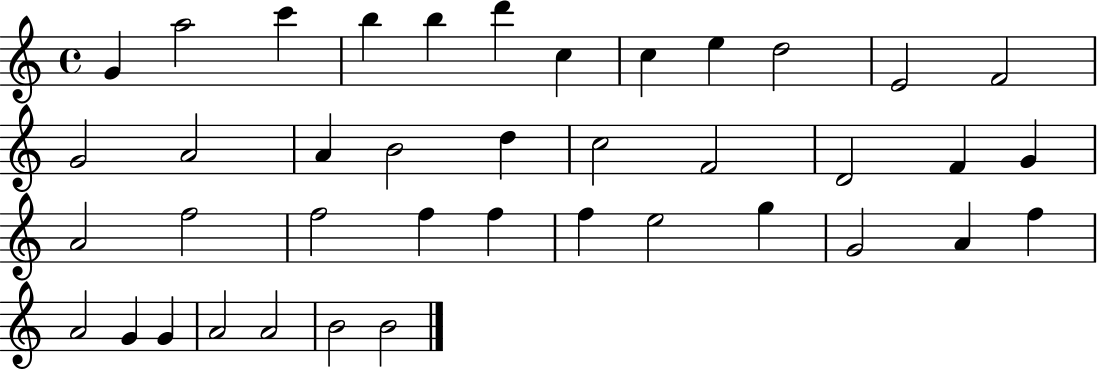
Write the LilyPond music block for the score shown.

{
  \clef treble
  \time 4/4
  \defaultTimeSignature
  \key c \major
  g'4 a''2 c'''4 | b''4 b''4 d'''4 c''4 | c''4 e''4 d''2 | e'2 f'2 | \break g'2 a'2 | a'4 b'2 d''4 | c''2 f'2 | d'2 f'4 g'4 | \break a'2 f''2 | f''2 f''4 f''4 | f''4 e''2 g''4 | g'2 a'4 f''4 | \break a'2 g'4 g'4 | a'2 a'2 | b'2 b'2 | \bar "|."
}